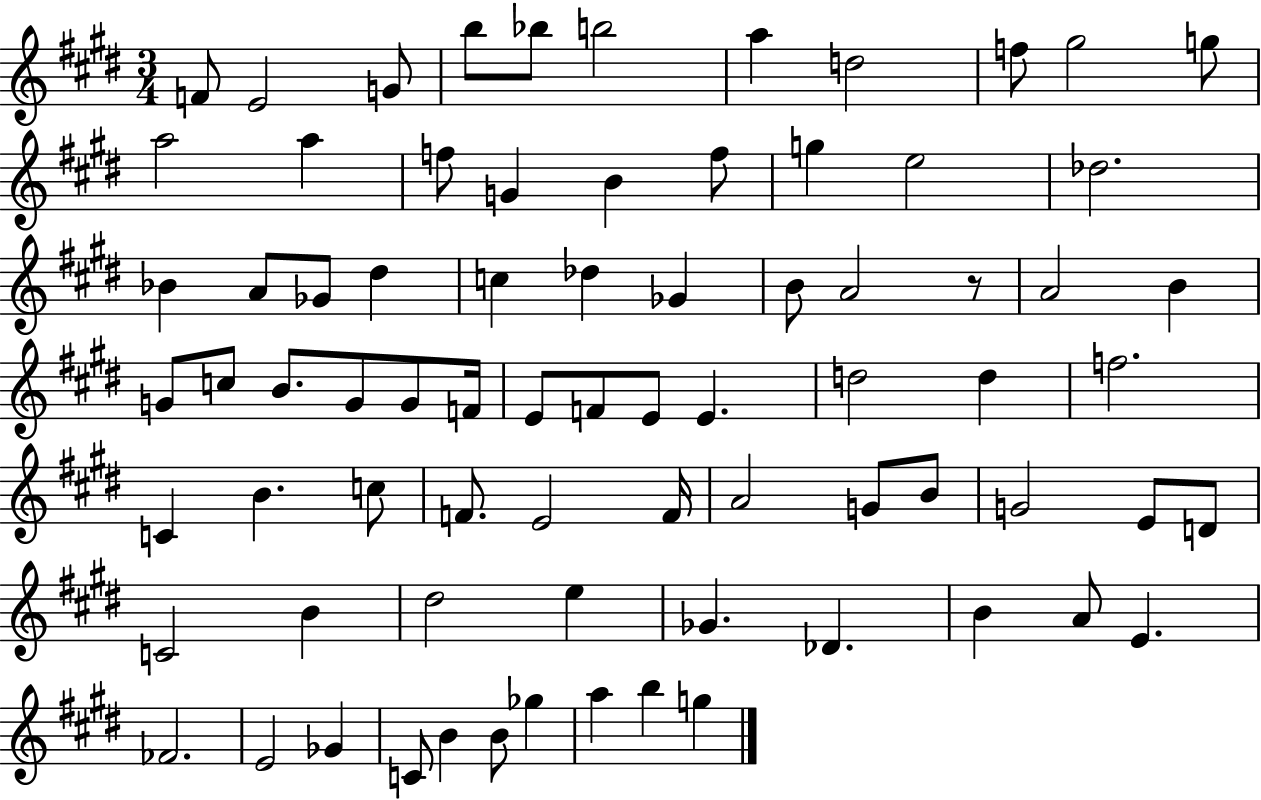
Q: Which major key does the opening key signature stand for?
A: E major